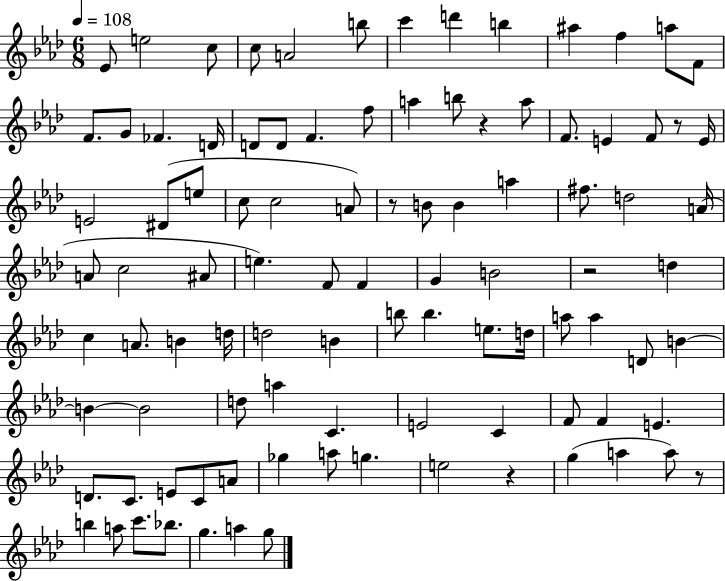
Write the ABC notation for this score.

X:1
T:
M:6/8
L:1/8
Q:1/4=108
K:Ab
E =e4 c | c =A4 =b | c'2 =d'2 =b2 | ^a2 f2 =a F |
F3/2 G _F3 =D/2 | =D =D F3 f | =a2 =b z2 =a | F3/2 =E2 F z =E/2 |
=E4 (^D =e | c c4 =A) | z =B =B2 =a2 | ^f3/2 =d4 (=A/2 |
=A c4 ^A | =e3) F F2 | G2 =B4 | z4 =d2 |
c2 =A3/2 =B2 =d/2 | =d4 =B2 | =b =b3 =e3/2 =d/2 | =a =a2 =D =B2- |
=B2- =B4 | =d =a2 C3 | =E4 C2 | F F2 =E3 |
=D3/2 C3/2 =E C =A | _g2 =a =g3 | =e4 z2 | (g2 =a2 =a) z |
=b2 =a c'3/2 _b3/2 | g3 =a2 g |]